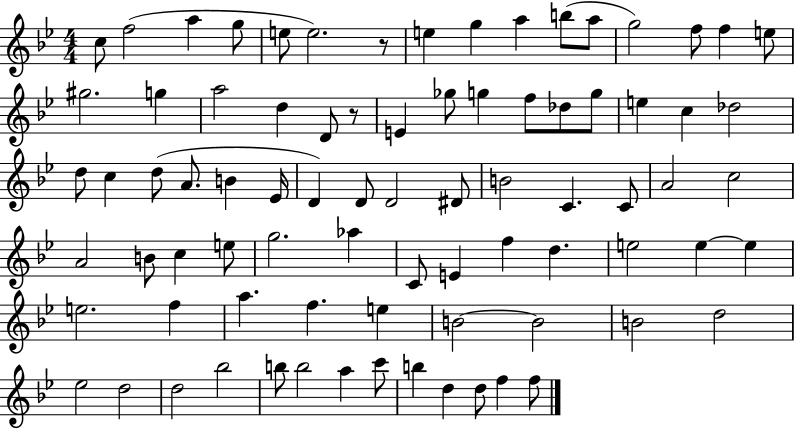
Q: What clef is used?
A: treble